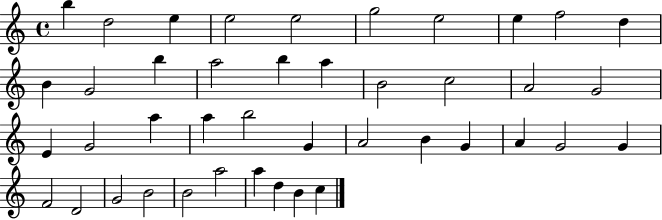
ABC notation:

X:1
T:
M:C
L:1/8
K:C
b2 d4 e2 | e4 e4 | g4 e4 | e2 f4 d2 |
B2 G4 b2 | a4 b2 a2 | B4 c4 | A4 G4 |
E2 G4 a2 | a2 b4 G2 | A4 B2 G2 | A2 G4 G2 |
F4 D4 | G4 B4 | B4 a4 | a2 d2 B2 c2 |]